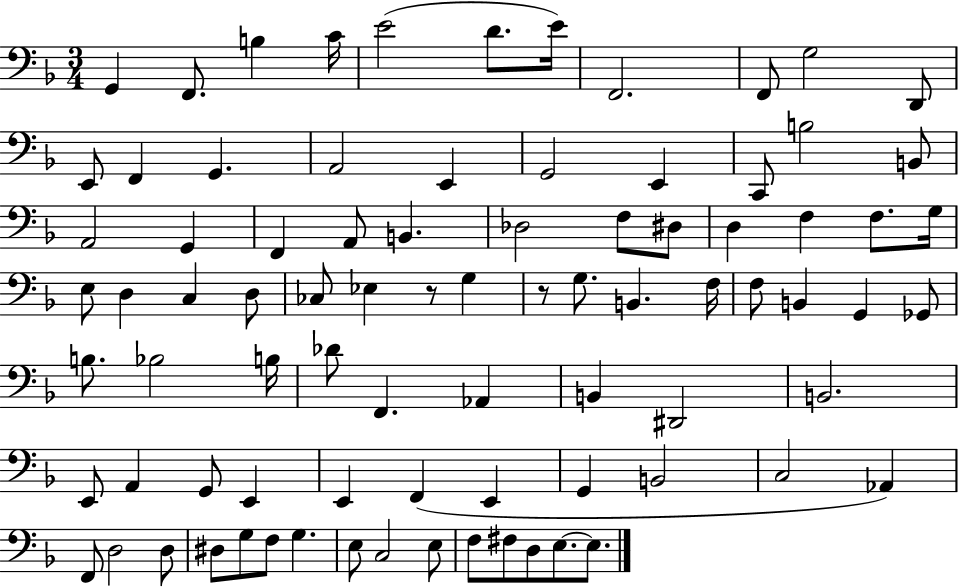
G2/q F2/e. B3/q C4/s E4/h D4/e. E4/s F2/h. F2/e G3/h D2/e E2/e F2/q G2/q. A2/h E2/q G2/h E2/q C2/e B3/h B2/e A2/h G2/q F2/q A2/e B2/q. Db3/h F3/e D#3/e D3/q F3/q F3/e. G3/s E3/e D3/q C3/q D3/e Cb3/e Eb3/q R/e G3/q R/e G3/e. B2/q. F3/s F3/e B2/q G2/q Gb2/e B3/e. Bb3/h B3/s Db4/e F2/q. Ab2/q B2/q D#2/h B2/h. E2/e A2/q G2/e E2/q E2/q F2/q E2/q G2/q B2/h C3/h Ab2/q F2/e D3/h D3/e D#3/e G3/e F3/e G3/q. E3/e C3/h E3/e F3/e F#3/e D3/e E3/e. E3/e.